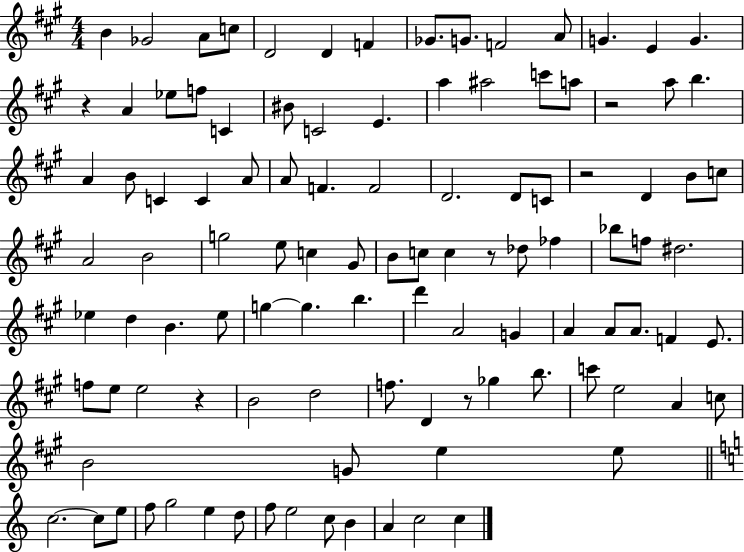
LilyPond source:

{
  \clef treble
  \numericTimeSignature
  \time 4/4
  \key a \major
  b'4 ges'2 a'8 c''8 | d'2 d'4 f'4 | ges'8. g'8. f'2 a'8 | g'4. e'4 g'4. | \break r4 a'4 ees''8 f''8 c'4 | bis'8 c'2 e'4. | a''4 ais''2 c'''8 a''8 | r2 a''8 b''4. | \break a'4 b'8 c'4 c'4 a'8 | a'8 f'4. f'2 | d'2. d'8 c'8 | r2 d'4 b'8 c''8 | \break a'2 b'2 | g''2 e''8 c''4 gis'8 | b'8 c''8 c''4 r8 des''8 fes''4 | bes''8 f''8 dis''2. | \break ees''4 d''4 b'4. ees''8 | g''4~ g''4. b''4. | d'''4 a'2 g'4 | a'4 a'8 a'8. f'4 e'8. | \break f''8 e''8 e''2 r4 | b'2 d''2 | f''8. d'4 r8 ges''4 b''8. | c'''8 e''2 a'4 c''8 | \break b'2 g'8 e''4 e''8 | \bar "||" \break \key c \major c''2.~ c''8 e''8 | f''8 g''2 e''4 d''8 | f''8 e''2 c''8 b'4 | a'4 c''2 c''4 | \break \bar "|."
}